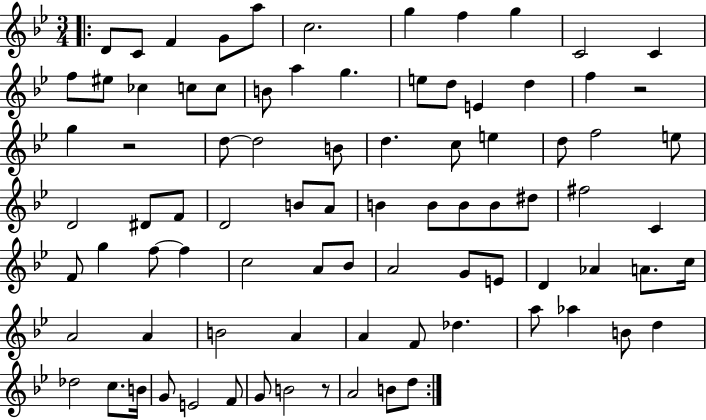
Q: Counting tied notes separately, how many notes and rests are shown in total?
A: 86